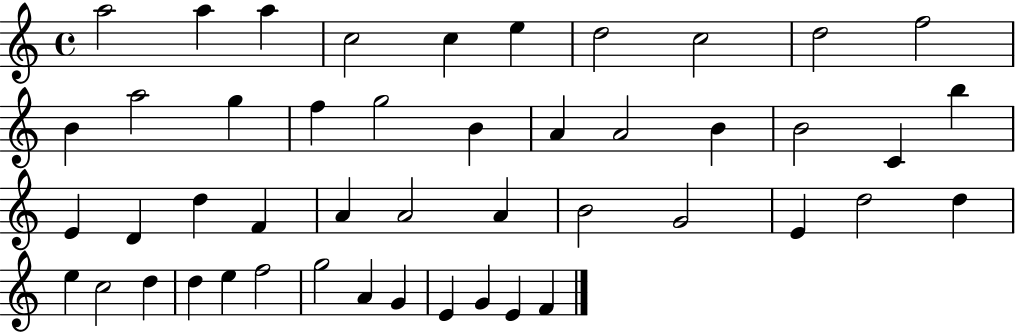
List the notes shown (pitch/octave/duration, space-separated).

A5/h A5/q A5/q C5/h C5/q E5/q D5/h C5/h D5/h F5/h B4/q A5/h G5/q F5/q G5/h B4/q A4/q A4/h B4/q B4/h C4/q B5/q E4/q D4/q D5/q F4/q A4/q A4/h A4/q B4/h G4/h E4/q D5/h D5/q E5/q C5/h D5/q D5/q E5/q F5/h G5/h A4/q G4/q E4/q G4/q E4/q F4/q